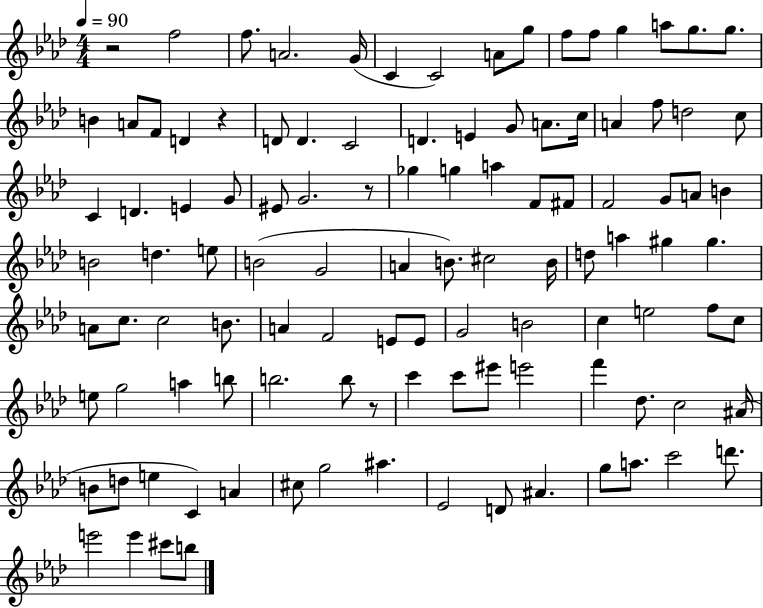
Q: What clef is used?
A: treble